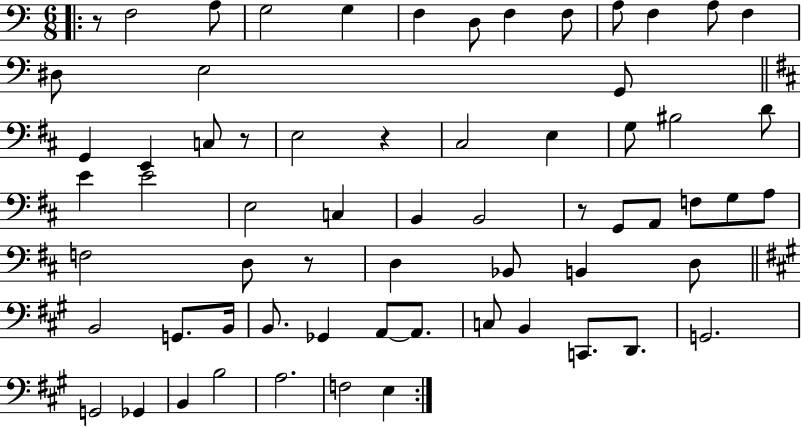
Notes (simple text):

R/e F3/h A3/e G3/h G3/q F3/q D3/e F3/q F3/e A3/e F3/q A3/e F3/q D#3/e E3/h G2/e G2/q E2/q C3/e R/e E3/h R/q C#3/h E3/q G3/e B#3/h D4/e E4/q E4/h E3/h C3/q B2/q B2/h R/e G2/e A2/e F3/e G3/e A3/e F3/h D3/e R/e D3/q Bb2/e B2/q D3/e B2/h G2/e. B2/s B2/e. Gb2/q A2/e A2/e. C3/e B2/q C2/e. D2/e. G2/h. G2/h Gb2/q B2/q B3/h A3/h. F3/h E3/q